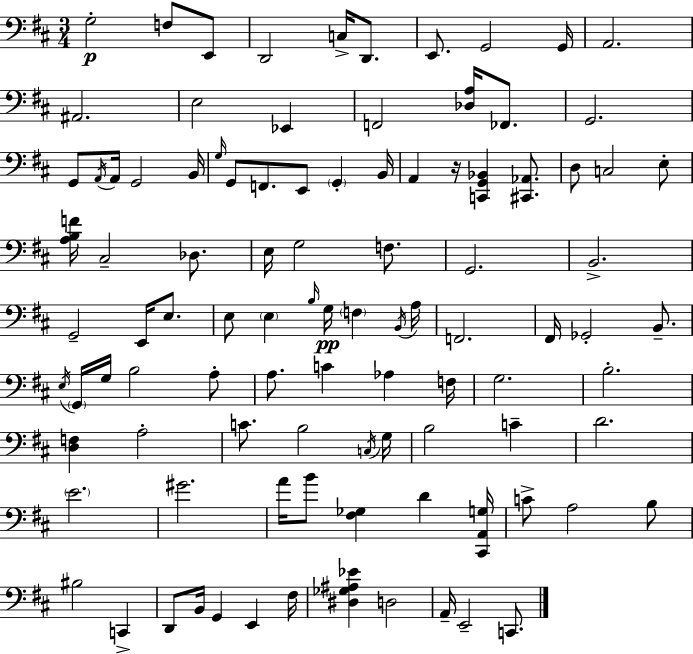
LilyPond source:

{
  \clef bass
  \numericTimeSignature
  \time 3/4
  \key d \major
  g2-.\p f8 e,8 | d,2 c16-> d,8. | e,8. g,2 g,16 | a,2. | \break ais,2. | e2 ees,4 | f,2 <des a>16 fes,8. | g,2. | \break g,8 \acciaccatura { a,16 } a,16 g,2 b,16 | \grace { g16 } g,8 f,8. e,8 \parenthesize g,4-. b,16 | a,4 r16 <c, g, bes,>4 <cis, aes,>8. | d8 c2 e8-. | \break <a b f'>16 cis2-- des8. | e16 g2 f8. | g,2. | b,2.-> | \break g,2-- e,16 e8. | e8 \parenthesize e4 \grace { b16 } g16\pp \parenthesize f4 \acciaccatura { b,16 } a16 | f,2. | fis,16 ges,2-. b,8.-- | \break \acciaccatura { e16 } \parenthesize g,16 g16 b2 a8-. | a8. c'4 aes4 f16 | g2. | b2.-. | \break <d f>4 a2-. | c'8. b2 \acciaccatura { c16 } g16 | b2 c'4-- | d'2. | \break \parenthesize e'2. | gis'2. | a'16 b'8 <fis ges>4 d'4 <cis, a, g>16 | c'8-> a2 b8 | \break bis2 c,4-> | d,8 b,16 g,4 e,4 fis16 | <dis ges ais ees'>4 d2 | a,16-- e,2-- c,8. | \break \bar "|."
}